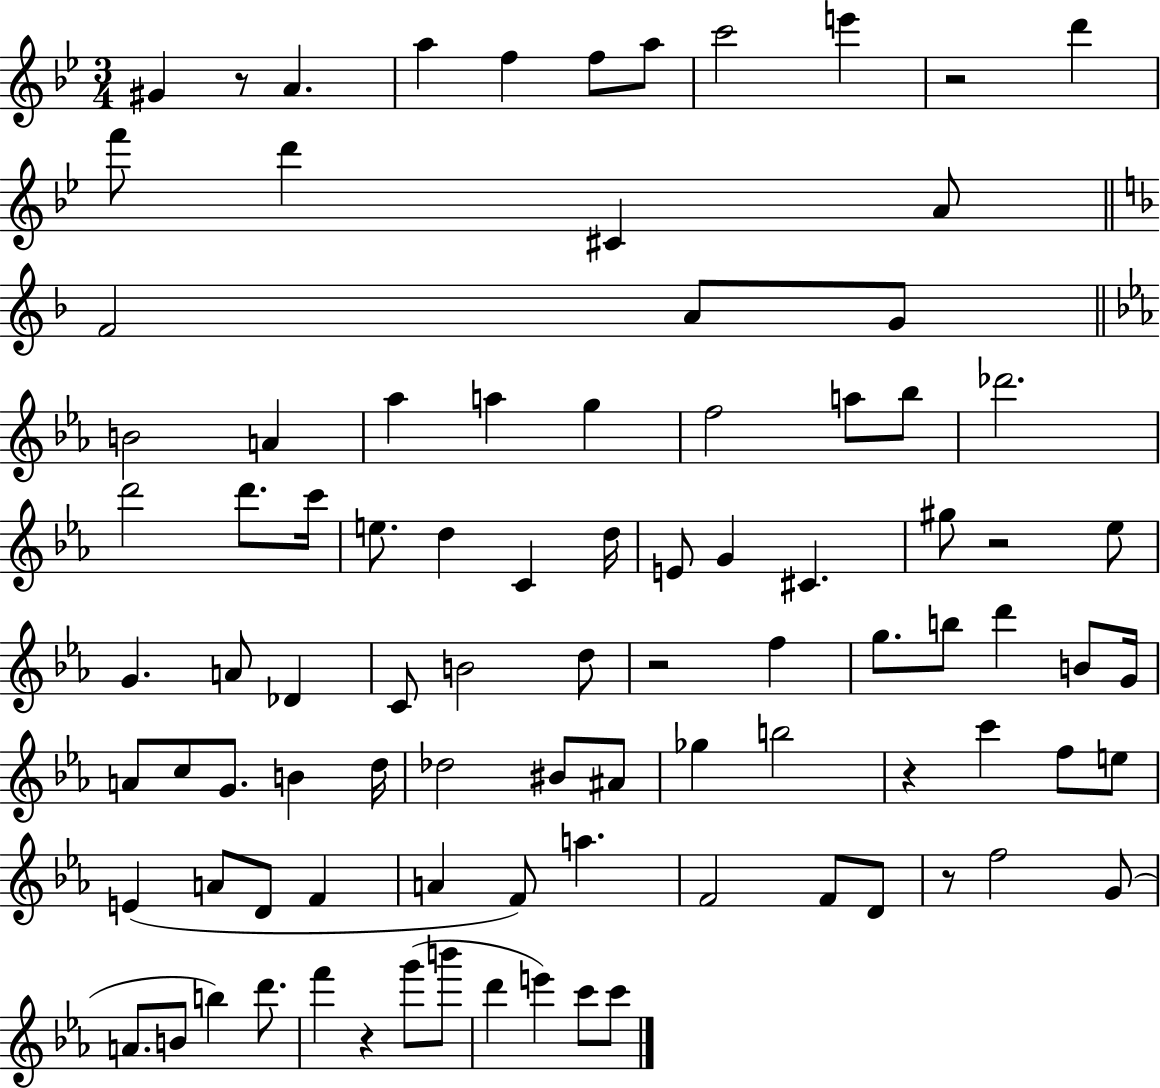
X:1
T:
M:3/4
L:1/8
K:Bb
^G2 z A3 | a2 f2 f a | c'4 =e'2 | z4 d'2 |
f' d'2 ^C2 A ||
K:F
F4 A G ||
K:Eb
=B4 =A2 | a2 =a2 g2 | f4 =a b | _d'6 |
d'4 d'3/2 c'/2 | =e3/2 d2 C2 d/2 | =E G2 ^C3 | ^g z4 e |
G3 =A _D2 | C =B4 d | z4 f2 | g3/2 =b d'2 =B G/2 |
=A c G3/2 =B2 d/2 | _d4 ^B ^A | _g2 =b4 | z2 c'2 f =e |
(=E2 =A D F2 | =A2 F) =a3 | F4 F D | z f4 (G |
=A3/2 =B =b2) d'3/2 | f'2 z2 (g' =b' | d'2 =e'2) c' c' |]